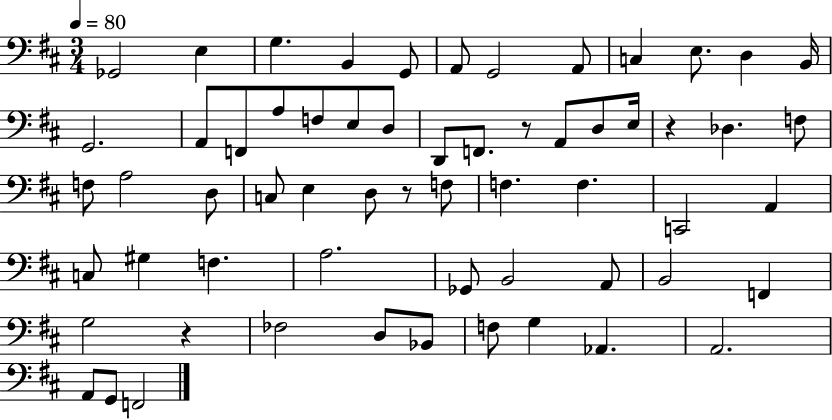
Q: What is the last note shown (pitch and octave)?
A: F2